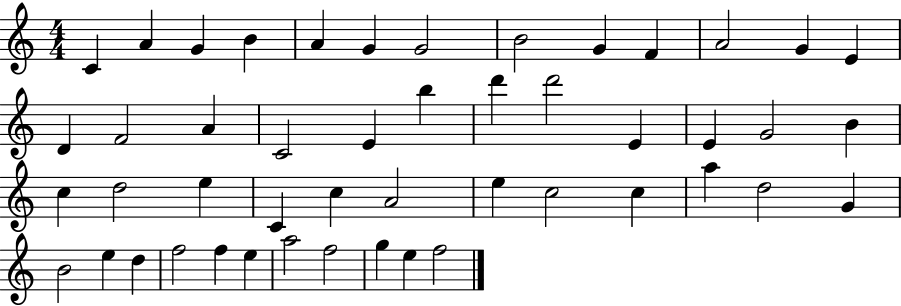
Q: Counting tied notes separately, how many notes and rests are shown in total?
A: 48